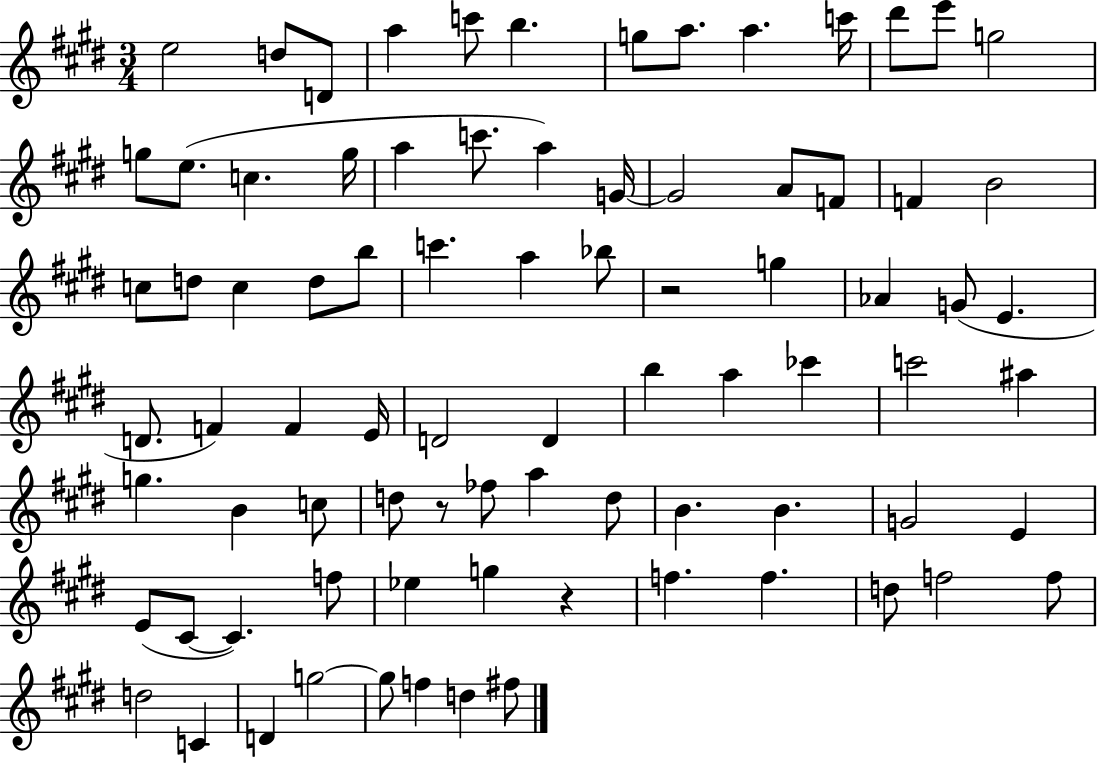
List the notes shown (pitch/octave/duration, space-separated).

E5/h D5/e D4/e A5/q C6/e B5/q. G5/e A5/e. A5/q. C6/s D#6/e E6/e G5/h G5/e E5/e. C5/q. G5/s A5/q C6/e. A5/q G4/s G4/h A4/e F4/e F4/q B4/h C5/e D5/e C5/q D5/e B5/e C6/q. A5/q Bb5/e R/h G5/q Ab4/q G4/e E4/q. D4/e. F4/q F4/q E4/s D4/h D4/q B5/q A5/q Cb6/q C6/h A#5/q G5/q. B4/q C5/e D5/e R/e Fb5/e A5/q D5/e B4/q. B4/q. G4/h E4/q E4/e C#4/e C#4/q. F5/e Eb5/q G5/q R/q F5/q. F5/q. D5/e F5/h F5/e D5/h C4/q D4/q G5/h G5/e F5/q D5/q F#5/e